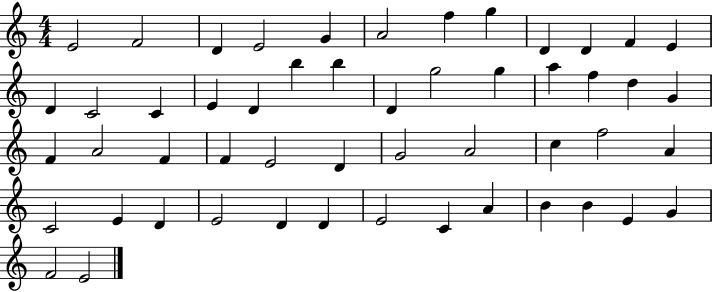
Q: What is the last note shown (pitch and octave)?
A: E4